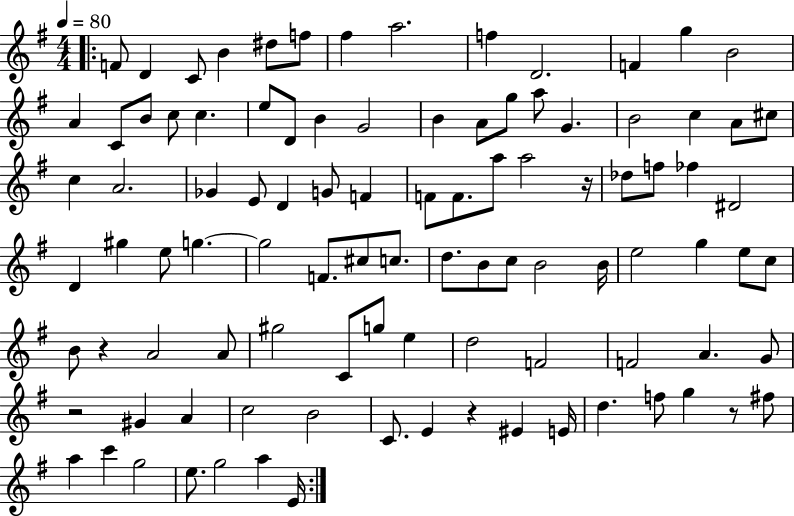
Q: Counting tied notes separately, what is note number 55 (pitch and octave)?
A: D5